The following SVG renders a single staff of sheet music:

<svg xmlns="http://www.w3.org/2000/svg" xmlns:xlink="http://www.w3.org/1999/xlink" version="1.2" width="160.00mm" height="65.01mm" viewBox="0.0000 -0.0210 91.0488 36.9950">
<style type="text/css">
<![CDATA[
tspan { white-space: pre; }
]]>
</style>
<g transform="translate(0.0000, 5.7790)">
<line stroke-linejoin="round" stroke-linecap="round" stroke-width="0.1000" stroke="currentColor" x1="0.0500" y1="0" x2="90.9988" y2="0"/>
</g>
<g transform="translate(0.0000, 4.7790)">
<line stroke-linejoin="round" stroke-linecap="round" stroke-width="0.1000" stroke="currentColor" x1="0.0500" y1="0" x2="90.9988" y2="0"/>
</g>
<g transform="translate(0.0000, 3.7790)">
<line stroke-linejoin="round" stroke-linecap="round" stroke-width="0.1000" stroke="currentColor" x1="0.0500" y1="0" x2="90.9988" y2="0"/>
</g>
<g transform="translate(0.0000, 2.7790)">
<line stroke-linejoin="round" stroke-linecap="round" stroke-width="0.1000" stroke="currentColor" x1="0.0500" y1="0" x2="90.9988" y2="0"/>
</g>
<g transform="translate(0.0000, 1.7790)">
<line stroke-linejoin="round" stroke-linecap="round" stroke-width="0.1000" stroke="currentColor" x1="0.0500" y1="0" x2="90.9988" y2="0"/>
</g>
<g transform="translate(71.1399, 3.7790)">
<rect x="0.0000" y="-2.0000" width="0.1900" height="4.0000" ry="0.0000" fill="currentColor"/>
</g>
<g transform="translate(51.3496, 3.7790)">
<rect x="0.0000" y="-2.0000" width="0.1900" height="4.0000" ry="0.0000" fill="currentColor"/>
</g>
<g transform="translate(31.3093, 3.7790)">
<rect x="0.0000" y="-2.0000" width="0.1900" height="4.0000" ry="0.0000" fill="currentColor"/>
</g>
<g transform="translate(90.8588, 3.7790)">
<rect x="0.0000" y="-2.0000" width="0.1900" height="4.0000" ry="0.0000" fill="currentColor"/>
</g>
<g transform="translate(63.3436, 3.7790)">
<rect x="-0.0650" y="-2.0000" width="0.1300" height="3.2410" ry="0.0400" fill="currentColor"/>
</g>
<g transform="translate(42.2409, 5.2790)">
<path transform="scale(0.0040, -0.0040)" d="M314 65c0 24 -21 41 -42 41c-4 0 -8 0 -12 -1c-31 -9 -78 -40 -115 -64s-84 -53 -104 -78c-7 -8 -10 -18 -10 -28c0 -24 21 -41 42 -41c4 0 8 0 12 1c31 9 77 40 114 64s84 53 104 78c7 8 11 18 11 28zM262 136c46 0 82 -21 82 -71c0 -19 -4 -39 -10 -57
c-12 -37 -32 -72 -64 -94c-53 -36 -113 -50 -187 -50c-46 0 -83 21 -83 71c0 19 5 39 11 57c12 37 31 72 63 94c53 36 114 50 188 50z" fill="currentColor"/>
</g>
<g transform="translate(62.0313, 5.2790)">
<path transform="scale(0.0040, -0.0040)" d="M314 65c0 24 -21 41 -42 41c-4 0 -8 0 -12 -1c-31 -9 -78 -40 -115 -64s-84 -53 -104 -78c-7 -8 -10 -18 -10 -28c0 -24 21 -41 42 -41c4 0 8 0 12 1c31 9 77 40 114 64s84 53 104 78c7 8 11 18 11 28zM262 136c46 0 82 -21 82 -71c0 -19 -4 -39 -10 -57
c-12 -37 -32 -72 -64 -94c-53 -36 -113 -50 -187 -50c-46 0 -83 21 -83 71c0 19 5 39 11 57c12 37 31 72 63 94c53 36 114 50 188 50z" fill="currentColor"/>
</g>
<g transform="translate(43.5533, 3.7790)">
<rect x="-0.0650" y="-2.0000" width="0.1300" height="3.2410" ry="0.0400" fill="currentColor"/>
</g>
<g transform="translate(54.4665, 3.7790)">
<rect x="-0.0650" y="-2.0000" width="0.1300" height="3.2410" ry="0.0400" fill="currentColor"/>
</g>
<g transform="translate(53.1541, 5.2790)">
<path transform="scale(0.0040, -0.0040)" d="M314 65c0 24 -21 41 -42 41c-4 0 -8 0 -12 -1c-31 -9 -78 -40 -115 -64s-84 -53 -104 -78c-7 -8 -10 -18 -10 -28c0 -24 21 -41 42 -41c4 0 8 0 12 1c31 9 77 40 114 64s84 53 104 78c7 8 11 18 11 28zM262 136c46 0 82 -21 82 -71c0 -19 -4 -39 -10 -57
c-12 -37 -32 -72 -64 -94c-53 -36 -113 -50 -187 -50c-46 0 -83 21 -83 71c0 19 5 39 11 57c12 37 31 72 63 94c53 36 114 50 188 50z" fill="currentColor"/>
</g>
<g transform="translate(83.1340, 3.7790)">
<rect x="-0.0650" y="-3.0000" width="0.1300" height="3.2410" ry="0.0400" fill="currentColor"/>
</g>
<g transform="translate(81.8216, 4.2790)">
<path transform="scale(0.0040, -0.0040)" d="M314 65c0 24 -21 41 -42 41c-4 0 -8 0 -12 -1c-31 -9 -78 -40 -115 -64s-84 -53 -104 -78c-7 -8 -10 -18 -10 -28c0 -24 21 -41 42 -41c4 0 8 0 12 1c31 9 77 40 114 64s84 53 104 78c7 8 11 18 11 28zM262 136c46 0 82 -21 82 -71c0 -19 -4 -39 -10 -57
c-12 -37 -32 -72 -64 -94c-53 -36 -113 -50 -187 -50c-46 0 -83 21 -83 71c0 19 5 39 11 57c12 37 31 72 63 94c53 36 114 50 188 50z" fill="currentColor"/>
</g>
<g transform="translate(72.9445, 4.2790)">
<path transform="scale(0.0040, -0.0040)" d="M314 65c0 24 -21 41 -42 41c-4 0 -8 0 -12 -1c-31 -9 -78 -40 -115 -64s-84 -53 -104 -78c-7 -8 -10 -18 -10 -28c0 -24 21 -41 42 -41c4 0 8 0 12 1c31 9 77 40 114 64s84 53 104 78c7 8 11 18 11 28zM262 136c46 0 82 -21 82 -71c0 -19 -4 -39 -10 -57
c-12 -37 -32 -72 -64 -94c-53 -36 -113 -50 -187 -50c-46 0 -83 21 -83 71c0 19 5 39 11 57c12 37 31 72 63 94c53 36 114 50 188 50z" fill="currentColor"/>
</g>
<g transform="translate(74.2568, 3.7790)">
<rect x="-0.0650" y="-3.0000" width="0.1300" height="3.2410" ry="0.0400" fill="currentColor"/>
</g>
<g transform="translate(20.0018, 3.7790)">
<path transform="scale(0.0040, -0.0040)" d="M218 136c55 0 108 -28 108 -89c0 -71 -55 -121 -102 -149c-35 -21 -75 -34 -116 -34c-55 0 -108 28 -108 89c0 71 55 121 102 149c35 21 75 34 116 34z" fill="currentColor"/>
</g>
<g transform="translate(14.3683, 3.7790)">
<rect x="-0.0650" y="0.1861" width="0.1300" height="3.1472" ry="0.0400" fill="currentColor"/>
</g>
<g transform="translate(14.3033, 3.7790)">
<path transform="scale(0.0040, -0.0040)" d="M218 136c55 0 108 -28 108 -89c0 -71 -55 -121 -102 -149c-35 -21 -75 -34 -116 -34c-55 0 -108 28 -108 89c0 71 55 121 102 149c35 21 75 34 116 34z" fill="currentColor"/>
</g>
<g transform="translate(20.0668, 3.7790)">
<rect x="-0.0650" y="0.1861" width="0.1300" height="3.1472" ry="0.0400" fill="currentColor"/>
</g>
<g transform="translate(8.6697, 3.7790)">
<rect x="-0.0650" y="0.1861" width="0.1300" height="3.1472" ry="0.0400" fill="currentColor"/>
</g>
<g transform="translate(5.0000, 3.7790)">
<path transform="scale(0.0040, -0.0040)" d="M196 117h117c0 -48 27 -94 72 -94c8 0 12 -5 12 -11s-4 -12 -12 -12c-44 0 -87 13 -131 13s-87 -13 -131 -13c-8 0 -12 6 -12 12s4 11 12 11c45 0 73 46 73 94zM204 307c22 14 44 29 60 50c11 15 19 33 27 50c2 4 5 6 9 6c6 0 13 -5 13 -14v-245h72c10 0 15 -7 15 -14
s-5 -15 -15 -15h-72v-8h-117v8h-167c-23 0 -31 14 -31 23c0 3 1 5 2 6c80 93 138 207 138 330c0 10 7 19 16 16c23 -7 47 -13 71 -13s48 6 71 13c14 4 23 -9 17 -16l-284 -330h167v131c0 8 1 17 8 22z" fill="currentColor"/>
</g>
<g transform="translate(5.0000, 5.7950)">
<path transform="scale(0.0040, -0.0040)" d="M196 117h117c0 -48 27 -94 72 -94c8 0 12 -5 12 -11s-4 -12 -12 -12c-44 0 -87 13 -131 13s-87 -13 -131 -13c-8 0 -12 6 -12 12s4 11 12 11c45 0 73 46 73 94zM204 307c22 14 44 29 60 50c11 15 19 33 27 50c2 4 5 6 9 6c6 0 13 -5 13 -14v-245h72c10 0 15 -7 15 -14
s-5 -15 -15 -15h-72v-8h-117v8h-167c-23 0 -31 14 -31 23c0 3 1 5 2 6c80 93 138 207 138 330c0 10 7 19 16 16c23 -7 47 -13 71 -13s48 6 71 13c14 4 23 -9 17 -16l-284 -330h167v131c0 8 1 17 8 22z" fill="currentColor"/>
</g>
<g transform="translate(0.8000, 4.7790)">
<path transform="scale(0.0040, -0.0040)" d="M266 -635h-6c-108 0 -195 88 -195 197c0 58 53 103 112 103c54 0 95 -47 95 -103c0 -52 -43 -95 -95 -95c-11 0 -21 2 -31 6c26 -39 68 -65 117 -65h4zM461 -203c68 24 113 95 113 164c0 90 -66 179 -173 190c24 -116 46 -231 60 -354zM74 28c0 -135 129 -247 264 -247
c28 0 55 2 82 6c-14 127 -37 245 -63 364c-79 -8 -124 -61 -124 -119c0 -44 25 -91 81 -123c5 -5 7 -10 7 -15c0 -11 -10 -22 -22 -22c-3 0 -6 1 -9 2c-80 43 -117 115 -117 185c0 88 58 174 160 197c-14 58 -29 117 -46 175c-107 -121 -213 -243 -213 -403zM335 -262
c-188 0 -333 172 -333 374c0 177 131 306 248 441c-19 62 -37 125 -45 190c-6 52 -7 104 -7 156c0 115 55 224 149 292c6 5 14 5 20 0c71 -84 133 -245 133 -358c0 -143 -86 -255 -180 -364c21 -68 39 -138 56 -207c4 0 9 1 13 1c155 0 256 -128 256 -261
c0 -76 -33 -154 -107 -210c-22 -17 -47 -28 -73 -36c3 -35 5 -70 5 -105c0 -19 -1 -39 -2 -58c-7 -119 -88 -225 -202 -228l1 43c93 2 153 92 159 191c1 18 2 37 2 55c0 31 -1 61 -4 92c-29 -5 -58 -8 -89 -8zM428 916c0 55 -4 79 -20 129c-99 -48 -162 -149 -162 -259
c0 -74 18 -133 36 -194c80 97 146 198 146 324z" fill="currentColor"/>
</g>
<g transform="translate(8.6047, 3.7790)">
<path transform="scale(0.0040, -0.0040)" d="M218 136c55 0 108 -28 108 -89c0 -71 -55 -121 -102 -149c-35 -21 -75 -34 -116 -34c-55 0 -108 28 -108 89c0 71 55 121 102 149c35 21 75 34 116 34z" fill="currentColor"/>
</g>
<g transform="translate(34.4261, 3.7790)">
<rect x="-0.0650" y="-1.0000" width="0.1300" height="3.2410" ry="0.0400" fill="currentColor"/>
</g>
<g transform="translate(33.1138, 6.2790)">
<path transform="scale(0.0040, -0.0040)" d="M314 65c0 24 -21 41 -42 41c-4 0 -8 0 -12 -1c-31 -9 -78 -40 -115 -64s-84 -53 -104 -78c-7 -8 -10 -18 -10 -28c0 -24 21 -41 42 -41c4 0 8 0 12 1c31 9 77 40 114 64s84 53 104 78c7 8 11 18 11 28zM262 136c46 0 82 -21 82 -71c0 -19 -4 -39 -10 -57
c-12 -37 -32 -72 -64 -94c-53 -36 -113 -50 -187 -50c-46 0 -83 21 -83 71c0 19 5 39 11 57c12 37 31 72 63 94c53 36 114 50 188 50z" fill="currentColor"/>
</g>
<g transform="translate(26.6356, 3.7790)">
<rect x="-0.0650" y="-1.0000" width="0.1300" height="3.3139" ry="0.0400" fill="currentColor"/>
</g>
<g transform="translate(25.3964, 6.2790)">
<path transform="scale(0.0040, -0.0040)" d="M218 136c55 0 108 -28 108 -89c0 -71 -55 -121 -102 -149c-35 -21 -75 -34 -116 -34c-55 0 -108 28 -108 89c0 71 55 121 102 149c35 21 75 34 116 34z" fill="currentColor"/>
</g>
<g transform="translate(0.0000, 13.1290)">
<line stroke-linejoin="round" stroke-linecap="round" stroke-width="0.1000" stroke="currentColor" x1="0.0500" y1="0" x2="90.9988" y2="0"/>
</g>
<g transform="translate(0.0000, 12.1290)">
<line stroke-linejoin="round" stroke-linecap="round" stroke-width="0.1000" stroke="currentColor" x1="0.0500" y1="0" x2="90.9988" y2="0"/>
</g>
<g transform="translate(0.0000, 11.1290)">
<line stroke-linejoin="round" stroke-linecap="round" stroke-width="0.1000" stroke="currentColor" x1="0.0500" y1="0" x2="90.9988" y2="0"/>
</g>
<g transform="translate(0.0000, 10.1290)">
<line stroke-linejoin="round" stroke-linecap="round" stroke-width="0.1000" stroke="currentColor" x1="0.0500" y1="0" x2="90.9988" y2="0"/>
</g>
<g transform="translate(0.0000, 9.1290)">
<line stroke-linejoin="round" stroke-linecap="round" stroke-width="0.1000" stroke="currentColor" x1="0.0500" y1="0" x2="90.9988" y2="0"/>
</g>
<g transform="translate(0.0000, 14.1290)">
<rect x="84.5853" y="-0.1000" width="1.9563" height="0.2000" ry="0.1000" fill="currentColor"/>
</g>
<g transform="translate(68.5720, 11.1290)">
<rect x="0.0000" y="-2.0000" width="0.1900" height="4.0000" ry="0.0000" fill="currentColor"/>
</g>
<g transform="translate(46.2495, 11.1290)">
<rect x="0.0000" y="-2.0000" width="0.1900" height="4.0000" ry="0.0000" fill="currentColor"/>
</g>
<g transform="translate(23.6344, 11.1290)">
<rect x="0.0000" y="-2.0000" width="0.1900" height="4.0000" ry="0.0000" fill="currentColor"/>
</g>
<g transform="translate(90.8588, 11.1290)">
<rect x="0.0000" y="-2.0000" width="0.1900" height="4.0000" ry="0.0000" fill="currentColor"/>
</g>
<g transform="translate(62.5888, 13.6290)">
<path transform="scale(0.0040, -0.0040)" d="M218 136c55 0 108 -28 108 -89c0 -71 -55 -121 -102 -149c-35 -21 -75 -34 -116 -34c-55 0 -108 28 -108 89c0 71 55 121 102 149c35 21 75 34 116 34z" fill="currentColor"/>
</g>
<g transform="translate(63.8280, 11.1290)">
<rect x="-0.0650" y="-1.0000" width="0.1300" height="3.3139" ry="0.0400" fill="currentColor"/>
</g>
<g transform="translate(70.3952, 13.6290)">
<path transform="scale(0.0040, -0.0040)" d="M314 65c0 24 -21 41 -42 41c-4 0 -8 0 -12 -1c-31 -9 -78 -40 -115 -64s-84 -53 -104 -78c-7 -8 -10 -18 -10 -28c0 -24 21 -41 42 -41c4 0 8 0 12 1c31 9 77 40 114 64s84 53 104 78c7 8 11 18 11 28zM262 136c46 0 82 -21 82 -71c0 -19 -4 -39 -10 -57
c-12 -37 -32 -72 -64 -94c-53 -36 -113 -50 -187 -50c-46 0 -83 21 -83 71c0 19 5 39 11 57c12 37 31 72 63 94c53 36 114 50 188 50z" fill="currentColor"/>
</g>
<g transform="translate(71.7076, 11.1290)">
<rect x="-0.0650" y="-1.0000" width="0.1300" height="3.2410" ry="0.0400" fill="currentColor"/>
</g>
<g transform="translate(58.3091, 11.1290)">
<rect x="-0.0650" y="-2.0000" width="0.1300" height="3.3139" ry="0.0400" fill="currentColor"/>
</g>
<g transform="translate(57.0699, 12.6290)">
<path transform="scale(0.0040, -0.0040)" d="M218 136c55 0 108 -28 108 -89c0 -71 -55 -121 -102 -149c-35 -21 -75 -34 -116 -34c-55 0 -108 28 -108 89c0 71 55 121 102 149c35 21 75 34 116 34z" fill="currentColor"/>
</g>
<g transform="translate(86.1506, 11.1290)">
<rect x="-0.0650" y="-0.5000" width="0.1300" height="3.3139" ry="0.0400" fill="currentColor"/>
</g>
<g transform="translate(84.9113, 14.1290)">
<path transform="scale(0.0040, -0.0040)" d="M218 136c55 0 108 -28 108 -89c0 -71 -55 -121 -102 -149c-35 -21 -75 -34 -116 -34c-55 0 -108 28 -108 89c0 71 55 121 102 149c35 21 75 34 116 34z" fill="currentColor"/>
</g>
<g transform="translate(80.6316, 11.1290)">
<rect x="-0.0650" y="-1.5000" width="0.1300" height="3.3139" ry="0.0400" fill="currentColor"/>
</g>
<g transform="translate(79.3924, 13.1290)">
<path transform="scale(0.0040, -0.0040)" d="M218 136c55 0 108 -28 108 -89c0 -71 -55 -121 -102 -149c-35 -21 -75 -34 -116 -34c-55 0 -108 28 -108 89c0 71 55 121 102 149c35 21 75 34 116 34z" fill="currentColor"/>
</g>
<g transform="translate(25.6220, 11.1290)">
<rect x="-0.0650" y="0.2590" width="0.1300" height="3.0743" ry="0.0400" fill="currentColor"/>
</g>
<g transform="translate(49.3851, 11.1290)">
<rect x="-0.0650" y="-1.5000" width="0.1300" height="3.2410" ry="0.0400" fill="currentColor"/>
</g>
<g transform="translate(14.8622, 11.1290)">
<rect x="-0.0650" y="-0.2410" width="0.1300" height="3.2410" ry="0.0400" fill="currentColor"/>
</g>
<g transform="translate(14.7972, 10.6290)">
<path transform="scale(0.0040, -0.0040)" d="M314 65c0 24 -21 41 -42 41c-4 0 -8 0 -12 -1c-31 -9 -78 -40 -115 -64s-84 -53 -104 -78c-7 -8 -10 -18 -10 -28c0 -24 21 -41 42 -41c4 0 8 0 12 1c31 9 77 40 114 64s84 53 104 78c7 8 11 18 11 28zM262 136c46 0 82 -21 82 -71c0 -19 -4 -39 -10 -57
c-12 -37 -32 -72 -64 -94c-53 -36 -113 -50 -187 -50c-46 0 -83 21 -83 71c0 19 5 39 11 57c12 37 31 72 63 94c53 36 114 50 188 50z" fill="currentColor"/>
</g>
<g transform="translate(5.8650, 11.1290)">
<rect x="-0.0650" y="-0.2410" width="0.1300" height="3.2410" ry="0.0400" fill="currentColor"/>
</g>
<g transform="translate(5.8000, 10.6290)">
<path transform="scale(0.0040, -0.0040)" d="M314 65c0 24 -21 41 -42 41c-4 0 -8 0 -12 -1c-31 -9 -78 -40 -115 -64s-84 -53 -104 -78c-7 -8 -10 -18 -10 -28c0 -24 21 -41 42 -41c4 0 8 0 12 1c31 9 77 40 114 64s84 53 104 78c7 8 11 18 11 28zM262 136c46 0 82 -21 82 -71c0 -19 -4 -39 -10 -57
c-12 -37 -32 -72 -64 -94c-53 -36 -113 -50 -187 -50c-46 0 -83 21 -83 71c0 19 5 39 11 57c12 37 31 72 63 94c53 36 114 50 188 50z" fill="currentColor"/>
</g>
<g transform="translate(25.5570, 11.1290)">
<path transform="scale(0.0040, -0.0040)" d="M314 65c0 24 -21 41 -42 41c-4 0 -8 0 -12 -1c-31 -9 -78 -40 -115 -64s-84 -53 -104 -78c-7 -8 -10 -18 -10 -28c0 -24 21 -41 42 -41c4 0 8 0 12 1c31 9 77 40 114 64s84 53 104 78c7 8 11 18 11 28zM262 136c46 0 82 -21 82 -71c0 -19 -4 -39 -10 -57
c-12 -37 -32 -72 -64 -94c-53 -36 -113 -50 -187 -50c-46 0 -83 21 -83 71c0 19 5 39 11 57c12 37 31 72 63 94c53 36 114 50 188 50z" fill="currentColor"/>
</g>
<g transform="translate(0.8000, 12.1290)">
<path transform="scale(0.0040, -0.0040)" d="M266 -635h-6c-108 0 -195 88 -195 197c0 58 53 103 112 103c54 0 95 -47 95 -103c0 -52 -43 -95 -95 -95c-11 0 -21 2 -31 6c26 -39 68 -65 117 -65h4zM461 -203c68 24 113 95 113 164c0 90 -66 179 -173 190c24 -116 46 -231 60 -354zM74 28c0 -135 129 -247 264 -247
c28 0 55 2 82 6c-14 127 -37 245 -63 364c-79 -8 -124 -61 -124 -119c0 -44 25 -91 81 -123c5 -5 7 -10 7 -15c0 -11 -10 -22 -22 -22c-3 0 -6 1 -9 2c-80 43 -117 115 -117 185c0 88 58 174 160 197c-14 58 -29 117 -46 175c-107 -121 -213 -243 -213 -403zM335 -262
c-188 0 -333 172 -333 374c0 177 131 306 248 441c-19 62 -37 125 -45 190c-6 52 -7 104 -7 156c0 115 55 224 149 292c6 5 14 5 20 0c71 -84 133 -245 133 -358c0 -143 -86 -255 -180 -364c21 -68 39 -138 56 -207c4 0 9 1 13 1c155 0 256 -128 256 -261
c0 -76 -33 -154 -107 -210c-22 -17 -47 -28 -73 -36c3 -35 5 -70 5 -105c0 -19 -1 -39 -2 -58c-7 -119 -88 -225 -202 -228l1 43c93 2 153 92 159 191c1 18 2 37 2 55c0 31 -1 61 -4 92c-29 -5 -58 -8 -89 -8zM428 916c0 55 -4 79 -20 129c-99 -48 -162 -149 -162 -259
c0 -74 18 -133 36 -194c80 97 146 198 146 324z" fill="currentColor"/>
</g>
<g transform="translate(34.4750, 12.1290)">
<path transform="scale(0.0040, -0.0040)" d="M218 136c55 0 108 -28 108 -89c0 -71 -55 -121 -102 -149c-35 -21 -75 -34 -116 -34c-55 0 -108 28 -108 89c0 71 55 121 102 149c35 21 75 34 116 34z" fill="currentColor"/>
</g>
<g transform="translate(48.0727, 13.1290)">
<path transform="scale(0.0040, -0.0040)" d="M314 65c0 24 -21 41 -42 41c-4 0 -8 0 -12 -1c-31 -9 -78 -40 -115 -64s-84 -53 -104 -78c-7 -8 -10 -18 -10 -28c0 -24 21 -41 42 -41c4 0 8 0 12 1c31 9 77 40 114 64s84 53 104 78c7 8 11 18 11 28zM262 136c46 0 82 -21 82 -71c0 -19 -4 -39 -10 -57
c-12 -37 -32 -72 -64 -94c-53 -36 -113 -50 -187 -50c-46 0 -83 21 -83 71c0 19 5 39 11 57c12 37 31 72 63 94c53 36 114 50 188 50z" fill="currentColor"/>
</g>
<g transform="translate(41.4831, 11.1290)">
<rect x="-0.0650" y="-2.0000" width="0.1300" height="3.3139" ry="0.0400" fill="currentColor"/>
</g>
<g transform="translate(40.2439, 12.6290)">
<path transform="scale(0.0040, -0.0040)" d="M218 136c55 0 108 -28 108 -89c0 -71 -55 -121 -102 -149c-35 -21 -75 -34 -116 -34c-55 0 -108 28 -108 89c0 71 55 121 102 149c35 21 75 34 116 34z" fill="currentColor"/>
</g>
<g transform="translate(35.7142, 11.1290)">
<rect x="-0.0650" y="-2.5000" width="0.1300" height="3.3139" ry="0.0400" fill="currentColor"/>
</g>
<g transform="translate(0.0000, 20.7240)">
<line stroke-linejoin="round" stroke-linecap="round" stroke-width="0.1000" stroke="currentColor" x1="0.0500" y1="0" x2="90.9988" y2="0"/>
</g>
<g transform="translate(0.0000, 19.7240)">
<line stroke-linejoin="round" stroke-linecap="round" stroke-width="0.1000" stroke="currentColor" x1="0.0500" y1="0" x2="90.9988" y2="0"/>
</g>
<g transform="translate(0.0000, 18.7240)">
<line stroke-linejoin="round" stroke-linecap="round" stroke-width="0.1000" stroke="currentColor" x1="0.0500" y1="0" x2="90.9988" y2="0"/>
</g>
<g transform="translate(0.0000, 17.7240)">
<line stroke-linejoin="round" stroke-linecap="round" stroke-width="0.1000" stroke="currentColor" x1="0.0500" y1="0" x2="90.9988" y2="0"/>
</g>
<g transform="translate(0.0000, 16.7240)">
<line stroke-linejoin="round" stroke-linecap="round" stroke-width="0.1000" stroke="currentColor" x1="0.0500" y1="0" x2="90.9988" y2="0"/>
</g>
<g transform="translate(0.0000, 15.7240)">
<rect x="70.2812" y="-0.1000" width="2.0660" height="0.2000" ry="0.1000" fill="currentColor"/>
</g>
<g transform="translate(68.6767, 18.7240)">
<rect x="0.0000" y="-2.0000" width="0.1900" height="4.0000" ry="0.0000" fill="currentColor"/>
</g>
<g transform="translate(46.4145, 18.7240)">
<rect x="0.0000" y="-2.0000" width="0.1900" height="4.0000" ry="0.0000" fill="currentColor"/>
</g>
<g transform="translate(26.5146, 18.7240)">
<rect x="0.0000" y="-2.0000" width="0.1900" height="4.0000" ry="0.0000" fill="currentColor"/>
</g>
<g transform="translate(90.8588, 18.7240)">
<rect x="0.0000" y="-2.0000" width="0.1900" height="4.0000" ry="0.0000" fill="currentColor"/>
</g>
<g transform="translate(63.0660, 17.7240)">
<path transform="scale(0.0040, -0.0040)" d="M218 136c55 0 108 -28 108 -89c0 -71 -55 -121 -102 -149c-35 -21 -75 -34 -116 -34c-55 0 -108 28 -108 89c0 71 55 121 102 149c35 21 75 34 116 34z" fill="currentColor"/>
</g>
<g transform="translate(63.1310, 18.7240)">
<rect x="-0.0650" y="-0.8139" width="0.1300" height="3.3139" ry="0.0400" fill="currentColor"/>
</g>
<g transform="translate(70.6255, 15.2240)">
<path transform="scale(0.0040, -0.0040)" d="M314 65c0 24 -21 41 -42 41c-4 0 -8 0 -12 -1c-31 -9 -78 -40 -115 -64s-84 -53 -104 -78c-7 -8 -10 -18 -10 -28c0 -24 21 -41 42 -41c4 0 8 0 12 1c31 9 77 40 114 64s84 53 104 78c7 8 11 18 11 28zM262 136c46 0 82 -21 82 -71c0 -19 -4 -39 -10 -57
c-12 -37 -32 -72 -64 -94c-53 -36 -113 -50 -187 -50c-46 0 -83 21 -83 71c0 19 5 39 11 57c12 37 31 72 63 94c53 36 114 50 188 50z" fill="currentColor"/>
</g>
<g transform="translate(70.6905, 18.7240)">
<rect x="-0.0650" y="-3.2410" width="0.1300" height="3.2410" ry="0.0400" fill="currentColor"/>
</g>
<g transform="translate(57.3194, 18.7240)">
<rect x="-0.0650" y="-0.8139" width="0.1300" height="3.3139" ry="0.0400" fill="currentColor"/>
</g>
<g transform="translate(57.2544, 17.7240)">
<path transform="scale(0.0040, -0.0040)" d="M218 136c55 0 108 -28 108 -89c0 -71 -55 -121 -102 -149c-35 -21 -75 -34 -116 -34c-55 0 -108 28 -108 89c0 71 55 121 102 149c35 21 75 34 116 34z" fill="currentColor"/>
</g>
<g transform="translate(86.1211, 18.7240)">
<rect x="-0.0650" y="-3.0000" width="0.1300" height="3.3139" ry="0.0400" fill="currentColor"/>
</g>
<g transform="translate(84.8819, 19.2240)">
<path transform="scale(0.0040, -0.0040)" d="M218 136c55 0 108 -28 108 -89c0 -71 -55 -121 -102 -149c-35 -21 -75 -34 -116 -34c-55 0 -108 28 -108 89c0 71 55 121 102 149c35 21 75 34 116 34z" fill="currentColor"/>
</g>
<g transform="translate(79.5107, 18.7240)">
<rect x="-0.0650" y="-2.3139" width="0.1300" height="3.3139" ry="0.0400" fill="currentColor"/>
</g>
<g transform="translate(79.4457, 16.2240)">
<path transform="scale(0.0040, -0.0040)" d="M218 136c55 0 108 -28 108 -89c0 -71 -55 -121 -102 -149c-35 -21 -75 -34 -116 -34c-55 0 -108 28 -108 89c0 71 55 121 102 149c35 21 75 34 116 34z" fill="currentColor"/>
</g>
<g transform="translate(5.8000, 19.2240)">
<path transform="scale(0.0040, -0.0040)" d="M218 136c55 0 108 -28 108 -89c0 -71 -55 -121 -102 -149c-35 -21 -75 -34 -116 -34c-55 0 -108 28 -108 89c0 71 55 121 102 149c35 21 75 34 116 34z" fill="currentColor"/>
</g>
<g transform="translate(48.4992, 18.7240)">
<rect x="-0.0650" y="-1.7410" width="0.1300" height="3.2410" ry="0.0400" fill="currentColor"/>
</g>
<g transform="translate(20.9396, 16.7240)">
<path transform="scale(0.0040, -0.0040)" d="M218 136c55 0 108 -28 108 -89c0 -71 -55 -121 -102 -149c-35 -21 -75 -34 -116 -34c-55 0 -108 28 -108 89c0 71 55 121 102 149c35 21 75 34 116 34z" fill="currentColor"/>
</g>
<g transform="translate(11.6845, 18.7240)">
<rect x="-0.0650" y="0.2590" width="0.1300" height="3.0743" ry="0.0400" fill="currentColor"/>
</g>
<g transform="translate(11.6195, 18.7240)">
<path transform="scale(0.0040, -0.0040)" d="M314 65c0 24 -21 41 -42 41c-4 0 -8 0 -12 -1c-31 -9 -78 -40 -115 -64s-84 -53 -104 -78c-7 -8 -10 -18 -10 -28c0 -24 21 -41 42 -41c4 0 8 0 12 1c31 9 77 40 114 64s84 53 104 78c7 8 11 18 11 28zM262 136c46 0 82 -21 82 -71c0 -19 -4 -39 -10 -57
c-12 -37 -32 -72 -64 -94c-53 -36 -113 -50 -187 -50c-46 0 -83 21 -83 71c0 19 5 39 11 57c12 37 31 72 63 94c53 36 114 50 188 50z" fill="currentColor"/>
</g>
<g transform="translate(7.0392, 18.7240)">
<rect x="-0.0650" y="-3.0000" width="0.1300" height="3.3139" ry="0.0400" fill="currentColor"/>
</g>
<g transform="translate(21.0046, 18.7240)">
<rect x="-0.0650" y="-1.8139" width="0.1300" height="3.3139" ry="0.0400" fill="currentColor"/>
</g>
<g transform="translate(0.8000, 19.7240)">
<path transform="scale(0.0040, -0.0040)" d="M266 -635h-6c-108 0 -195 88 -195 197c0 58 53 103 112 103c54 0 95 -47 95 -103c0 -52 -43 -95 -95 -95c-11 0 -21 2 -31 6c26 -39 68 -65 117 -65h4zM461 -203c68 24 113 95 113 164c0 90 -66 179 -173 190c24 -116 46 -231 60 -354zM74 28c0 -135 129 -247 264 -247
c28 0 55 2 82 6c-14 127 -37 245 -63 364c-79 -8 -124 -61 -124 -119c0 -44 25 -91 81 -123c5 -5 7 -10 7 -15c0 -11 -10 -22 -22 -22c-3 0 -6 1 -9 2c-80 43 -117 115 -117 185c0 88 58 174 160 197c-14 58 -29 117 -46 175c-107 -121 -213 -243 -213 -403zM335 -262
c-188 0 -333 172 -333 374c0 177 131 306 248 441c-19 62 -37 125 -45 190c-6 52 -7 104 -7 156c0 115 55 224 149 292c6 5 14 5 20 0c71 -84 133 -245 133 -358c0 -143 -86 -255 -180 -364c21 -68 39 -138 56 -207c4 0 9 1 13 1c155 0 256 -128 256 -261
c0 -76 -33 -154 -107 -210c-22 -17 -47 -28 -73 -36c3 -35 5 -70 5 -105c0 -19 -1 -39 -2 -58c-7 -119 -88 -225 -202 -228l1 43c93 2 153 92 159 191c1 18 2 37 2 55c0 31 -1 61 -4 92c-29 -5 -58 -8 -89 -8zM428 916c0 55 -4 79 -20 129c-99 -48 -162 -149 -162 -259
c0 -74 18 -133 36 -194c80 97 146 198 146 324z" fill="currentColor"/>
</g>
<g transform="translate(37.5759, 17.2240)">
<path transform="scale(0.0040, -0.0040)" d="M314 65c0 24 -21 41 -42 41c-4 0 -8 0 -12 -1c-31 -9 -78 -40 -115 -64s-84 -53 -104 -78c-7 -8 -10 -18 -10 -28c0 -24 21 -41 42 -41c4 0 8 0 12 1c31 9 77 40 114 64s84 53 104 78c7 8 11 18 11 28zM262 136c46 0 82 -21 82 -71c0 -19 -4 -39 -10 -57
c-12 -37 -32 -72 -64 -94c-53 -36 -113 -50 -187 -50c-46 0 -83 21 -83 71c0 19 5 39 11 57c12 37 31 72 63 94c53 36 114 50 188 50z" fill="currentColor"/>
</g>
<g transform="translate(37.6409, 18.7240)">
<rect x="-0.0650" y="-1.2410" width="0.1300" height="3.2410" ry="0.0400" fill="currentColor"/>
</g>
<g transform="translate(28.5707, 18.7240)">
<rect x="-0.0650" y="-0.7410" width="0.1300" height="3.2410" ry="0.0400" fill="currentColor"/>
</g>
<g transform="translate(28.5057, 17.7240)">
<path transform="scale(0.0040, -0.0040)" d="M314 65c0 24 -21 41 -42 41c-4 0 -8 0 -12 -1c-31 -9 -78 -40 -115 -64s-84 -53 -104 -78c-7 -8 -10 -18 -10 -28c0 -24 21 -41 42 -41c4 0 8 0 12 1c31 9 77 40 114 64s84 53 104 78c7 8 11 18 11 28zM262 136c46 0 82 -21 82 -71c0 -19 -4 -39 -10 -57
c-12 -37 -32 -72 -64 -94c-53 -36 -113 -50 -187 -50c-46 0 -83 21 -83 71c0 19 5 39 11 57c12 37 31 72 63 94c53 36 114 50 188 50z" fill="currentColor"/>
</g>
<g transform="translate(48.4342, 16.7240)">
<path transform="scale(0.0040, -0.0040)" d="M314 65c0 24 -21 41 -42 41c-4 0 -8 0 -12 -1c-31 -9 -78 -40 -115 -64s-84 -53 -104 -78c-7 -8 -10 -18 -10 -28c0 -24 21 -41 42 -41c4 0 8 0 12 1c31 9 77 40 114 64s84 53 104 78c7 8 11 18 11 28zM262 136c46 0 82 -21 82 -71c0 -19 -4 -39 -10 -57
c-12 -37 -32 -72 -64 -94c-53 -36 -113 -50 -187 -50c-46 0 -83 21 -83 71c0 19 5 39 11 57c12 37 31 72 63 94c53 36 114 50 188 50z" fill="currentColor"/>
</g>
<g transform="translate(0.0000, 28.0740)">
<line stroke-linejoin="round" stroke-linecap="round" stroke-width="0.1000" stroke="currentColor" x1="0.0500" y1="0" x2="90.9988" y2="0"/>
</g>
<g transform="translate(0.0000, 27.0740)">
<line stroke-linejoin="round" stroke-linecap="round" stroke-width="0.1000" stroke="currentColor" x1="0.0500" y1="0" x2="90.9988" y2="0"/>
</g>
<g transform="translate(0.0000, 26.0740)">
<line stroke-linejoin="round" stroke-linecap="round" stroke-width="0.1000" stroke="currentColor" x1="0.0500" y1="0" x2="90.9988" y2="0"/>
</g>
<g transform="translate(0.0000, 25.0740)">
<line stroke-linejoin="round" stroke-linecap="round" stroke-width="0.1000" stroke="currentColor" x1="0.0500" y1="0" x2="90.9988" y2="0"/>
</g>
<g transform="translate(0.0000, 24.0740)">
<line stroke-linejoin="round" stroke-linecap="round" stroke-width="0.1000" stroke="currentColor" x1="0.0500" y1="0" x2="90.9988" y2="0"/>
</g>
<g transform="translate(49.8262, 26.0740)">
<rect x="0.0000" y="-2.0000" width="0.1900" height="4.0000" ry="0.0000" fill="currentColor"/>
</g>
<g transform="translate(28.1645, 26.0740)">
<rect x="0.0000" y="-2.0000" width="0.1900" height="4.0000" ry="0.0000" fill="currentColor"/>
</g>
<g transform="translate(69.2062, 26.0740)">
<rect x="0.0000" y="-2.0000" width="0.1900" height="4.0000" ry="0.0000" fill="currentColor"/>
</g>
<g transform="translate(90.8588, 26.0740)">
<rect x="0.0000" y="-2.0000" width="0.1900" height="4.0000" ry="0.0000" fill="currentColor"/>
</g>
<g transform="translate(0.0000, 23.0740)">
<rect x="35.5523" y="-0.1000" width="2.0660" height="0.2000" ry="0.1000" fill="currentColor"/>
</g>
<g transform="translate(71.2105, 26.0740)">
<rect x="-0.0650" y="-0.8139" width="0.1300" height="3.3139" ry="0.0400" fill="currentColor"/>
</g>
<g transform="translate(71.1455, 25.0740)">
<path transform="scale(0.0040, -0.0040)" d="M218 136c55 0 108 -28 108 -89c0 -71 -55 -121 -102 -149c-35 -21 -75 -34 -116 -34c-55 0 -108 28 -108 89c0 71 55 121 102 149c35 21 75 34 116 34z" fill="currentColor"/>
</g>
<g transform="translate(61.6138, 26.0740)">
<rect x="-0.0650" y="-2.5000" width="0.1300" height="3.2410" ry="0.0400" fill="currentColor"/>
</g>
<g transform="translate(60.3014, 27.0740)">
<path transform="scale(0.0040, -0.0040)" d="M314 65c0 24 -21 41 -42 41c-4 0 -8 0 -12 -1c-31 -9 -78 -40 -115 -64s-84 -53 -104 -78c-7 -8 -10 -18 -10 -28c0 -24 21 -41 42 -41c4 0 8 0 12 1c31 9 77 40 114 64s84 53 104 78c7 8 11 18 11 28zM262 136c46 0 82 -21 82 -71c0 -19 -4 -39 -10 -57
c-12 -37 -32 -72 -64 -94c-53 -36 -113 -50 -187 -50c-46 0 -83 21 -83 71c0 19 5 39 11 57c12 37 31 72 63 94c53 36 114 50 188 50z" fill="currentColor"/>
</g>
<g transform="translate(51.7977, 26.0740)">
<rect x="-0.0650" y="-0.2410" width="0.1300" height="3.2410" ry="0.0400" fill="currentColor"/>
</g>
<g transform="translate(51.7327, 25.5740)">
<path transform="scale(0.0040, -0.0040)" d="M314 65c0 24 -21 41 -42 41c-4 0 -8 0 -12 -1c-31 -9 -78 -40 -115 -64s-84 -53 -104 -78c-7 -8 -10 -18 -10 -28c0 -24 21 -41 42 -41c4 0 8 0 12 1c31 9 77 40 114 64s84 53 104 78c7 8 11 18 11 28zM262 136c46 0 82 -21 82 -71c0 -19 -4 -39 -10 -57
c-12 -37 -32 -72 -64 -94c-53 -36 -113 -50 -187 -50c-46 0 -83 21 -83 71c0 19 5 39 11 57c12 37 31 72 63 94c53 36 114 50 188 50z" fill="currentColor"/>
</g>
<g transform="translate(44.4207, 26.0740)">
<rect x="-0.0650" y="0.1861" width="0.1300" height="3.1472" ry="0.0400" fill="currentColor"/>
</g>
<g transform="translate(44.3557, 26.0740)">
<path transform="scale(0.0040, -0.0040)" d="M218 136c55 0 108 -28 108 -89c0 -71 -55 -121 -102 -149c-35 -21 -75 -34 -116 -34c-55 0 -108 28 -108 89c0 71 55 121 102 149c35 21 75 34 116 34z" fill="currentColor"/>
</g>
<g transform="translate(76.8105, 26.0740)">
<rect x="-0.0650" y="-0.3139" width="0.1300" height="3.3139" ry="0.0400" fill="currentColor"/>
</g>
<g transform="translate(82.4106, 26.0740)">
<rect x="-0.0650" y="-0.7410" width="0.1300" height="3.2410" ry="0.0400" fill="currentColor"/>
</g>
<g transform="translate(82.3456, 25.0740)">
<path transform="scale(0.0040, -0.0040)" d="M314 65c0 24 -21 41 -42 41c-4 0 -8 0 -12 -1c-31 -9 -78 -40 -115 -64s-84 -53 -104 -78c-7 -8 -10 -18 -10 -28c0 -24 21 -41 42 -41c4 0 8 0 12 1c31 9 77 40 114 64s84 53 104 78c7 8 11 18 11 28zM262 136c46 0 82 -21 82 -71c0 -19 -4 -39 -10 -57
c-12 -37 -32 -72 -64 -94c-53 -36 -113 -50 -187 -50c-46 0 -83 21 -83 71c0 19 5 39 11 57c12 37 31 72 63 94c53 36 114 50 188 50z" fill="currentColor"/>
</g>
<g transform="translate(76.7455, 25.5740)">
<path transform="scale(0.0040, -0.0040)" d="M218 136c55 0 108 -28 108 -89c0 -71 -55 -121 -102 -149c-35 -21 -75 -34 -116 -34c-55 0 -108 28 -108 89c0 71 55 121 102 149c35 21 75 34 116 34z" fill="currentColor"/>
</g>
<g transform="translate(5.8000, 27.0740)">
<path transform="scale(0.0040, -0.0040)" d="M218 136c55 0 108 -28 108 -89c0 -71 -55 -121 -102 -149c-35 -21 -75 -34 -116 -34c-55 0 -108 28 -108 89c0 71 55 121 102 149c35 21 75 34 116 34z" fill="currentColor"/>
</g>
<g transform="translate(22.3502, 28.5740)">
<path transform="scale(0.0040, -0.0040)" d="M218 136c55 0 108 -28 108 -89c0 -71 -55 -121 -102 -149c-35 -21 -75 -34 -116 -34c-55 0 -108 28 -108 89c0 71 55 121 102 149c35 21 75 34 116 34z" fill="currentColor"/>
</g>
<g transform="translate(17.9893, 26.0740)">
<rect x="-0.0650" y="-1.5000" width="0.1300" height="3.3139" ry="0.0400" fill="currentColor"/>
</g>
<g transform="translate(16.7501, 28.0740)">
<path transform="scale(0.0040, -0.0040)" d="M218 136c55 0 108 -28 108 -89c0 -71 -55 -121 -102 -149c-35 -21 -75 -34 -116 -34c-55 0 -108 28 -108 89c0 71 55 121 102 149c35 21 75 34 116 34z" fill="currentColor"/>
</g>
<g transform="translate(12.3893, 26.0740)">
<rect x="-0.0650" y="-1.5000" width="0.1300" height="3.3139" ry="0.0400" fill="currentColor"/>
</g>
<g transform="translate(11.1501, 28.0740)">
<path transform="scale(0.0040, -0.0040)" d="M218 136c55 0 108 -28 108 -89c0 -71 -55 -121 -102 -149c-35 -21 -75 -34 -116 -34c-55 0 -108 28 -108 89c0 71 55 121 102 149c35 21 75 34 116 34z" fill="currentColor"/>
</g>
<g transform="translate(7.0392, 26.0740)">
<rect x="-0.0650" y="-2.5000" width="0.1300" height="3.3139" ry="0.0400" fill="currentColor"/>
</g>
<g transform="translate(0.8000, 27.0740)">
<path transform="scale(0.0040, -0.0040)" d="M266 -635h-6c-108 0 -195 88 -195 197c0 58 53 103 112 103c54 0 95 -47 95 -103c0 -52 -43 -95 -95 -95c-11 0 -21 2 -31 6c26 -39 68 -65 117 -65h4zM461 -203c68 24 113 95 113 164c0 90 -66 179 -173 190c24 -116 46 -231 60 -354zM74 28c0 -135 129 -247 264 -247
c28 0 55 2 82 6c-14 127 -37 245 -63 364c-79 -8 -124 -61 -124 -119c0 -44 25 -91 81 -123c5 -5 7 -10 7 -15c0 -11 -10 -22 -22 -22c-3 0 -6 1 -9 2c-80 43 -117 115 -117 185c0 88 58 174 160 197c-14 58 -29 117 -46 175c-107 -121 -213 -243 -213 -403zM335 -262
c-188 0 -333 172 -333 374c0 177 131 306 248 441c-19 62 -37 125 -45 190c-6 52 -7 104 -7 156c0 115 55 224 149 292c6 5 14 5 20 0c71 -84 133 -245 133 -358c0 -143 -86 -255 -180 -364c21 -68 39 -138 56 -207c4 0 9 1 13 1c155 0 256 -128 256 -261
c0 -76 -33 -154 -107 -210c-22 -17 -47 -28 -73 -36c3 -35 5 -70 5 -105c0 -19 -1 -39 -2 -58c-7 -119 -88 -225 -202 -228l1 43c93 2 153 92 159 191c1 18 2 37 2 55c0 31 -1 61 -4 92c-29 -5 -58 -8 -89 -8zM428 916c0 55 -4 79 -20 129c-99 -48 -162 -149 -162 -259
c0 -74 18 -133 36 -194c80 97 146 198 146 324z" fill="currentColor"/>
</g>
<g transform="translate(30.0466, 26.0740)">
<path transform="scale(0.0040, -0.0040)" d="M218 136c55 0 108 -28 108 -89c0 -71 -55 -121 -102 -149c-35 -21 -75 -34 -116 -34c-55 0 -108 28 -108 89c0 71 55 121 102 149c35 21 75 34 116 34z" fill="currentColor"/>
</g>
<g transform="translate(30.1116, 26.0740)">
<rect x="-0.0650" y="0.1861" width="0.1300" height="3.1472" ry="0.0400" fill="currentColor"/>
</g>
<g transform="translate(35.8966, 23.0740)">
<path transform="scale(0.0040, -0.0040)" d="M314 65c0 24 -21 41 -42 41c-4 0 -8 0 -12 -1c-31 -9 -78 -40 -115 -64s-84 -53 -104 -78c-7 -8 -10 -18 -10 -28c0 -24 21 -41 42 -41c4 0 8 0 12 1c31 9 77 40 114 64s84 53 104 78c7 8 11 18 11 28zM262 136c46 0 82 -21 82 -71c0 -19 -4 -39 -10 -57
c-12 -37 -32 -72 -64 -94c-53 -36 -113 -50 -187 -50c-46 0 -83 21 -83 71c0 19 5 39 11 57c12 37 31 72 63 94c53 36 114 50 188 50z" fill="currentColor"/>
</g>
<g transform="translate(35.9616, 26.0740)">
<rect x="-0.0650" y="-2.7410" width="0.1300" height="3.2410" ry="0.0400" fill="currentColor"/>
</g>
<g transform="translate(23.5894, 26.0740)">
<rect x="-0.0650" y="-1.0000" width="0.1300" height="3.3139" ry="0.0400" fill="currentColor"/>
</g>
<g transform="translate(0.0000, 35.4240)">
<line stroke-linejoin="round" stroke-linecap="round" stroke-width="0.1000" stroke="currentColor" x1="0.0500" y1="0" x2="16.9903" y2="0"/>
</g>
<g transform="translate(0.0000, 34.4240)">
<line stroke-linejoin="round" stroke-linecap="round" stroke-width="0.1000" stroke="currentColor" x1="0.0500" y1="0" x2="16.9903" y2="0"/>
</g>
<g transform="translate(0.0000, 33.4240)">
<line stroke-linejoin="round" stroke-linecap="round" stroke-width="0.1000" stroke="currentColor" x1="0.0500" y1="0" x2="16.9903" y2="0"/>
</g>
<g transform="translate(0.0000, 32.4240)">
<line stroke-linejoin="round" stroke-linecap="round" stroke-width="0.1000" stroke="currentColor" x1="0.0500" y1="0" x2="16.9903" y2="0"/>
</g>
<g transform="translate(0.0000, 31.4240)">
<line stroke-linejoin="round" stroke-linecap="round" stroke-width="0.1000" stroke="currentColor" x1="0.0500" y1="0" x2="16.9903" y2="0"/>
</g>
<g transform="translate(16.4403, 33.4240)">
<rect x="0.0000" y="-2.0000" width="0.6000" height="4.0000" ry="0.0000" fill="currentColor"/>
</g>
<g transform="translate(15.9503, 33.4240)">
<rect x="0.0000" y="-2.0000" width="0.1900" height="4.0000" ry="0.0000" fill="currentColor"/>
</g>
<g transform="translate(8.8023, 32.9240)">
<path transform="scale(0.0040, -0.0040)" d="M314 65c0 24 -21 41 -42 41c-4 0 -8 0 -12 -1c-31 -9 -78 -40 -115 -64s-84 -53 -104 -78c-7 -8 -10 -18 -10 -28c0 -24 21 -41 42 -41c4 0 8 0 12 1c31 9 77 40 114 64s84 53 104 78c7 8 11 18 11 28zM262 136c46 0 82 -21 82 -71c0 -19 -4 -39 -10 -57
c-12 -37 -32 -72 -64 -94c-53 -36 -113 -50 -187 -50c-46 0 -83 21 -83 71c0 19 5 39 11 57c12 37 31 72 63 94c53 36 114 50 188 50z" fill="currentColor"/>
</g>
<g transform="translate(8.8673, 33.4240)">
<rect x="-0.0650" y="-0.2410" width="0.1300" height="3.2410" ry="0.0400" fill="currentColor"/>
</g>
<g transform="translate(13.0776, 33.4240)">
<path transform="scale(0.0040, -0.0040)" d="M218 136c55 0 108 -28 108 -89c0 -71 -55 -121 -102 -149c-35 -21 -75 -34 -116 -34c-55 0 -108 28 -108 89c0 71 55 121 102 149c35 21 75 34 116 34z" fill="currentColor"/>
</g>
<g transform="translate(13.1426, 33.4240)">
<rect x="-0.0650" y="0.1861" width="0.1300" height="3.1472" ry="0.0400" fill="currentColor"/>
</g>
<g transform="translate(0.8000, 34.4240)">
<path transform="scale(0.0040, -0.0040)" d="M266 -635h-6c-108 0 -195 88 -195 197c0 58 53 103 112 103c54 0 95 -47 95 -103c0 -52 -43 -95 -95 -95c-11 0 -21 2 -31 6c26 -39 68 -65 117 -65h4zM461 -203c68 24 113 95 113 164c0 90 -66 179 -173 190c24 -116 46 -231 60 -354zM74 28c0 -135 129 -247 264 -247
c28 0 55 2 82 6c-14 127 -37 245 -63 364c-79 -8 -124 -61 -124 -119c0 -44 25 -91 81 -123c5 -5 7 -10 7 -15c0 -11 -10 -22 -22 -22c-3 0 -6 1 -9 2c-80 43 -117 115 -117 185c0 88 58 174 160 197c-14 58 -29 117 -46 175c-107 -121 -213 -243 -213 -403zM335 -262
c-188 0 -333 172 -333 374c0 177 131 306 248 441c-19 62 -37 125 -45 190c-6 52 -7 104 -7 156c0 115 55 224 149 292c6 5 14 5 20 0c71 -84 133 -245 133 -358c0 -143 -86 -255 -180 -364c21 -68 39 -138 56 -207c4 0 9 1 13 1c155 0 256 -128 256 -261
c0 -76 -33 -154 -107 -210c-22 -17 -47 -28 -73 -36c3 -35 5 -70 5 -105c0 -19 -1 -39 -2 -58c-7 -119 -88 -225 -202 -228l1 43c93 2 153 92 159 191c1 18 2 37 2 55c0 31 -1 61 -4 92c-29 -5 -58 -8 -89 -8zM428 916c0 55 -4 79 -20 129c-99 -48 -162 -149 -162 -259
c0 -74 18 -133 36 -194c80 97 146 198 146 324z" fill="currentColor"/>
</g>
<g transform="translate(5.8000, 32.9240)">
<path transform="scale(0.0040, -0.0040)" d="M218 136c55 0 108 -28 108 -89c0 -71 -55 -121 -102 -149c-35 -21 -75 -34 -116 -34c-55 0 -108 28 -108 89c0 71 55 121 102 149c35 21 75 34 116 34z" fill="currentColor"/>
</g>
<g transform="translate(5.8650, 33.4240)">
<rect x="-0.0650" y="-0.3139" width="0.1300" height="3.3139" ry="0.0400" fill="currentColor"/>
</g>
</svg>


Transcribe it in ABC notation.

X:1
T:
M:4/4
L:1/8
K:C
B2 B2 B2 D2 | D4 F4 | F4 F4 | A4 A4 |
c4 c4 | B4 G2 F2 | E4 F2 D2 | D4 E2 C2 |
A2 B4 f2 | d4 e4 | f4 d2 d2 | b4 g2 A2 |
G2 E2 E2 D2 | B2 a4 B2 | c4 G4 | d2 c2 d4 |
c2 c4 B2 |]